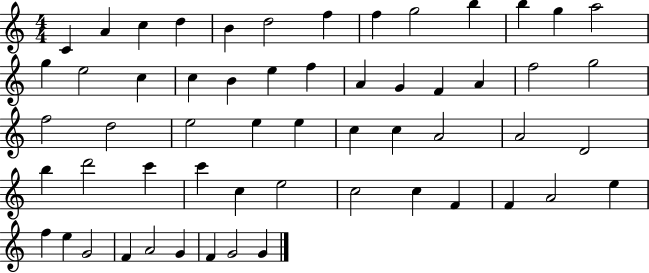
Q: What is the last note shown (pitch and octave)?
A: G4